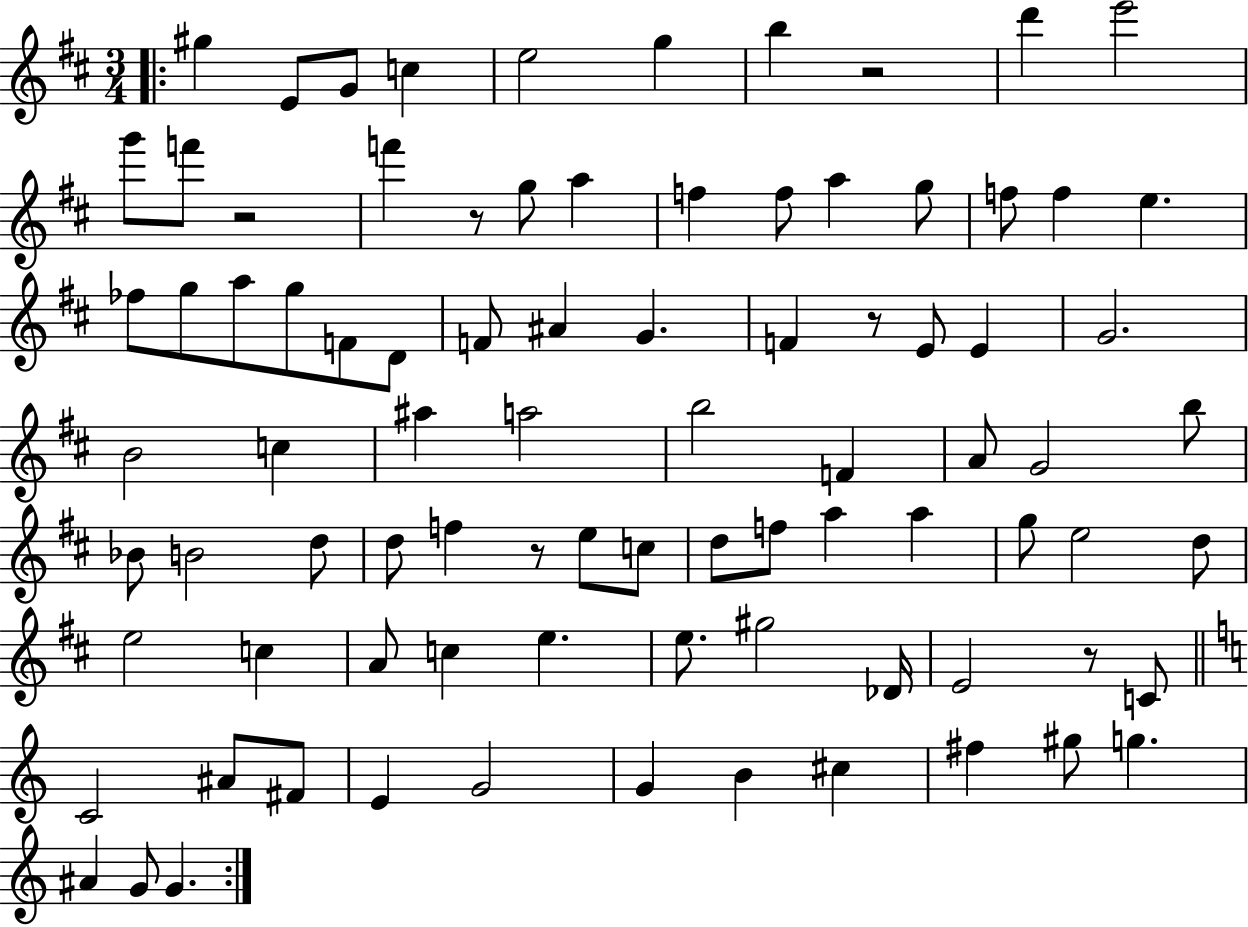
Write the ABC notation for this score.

X:1
T:
M:3/4
L:1/8
K:D
|: ^g2 E =G =c2 | e4 g2 | b2 z4 | d'2 e'4 |
g' =f' z4 | =f'2 z g a2 | =f2 =f a2 g | =f =f2 e3 |
_f g a g =F D | =F ^A2 G3 | =F2 z E E2 | G6 |
B4 =c2 | ^a2 =a4 | b4 =F2 | A G4 b |
_B =B4 d | d =f2 z e =c | d =f a2 a2 | g e4 d |
e4 =c2 | A =c2 e3 | e3/2 ^g4 _D/2 | E4 z =C ||
K:C
C4 ^A ^F | E2 G4 | G2 B2 ^c2 | ^f2 ^g =g3 |
^A2 G G3 :|